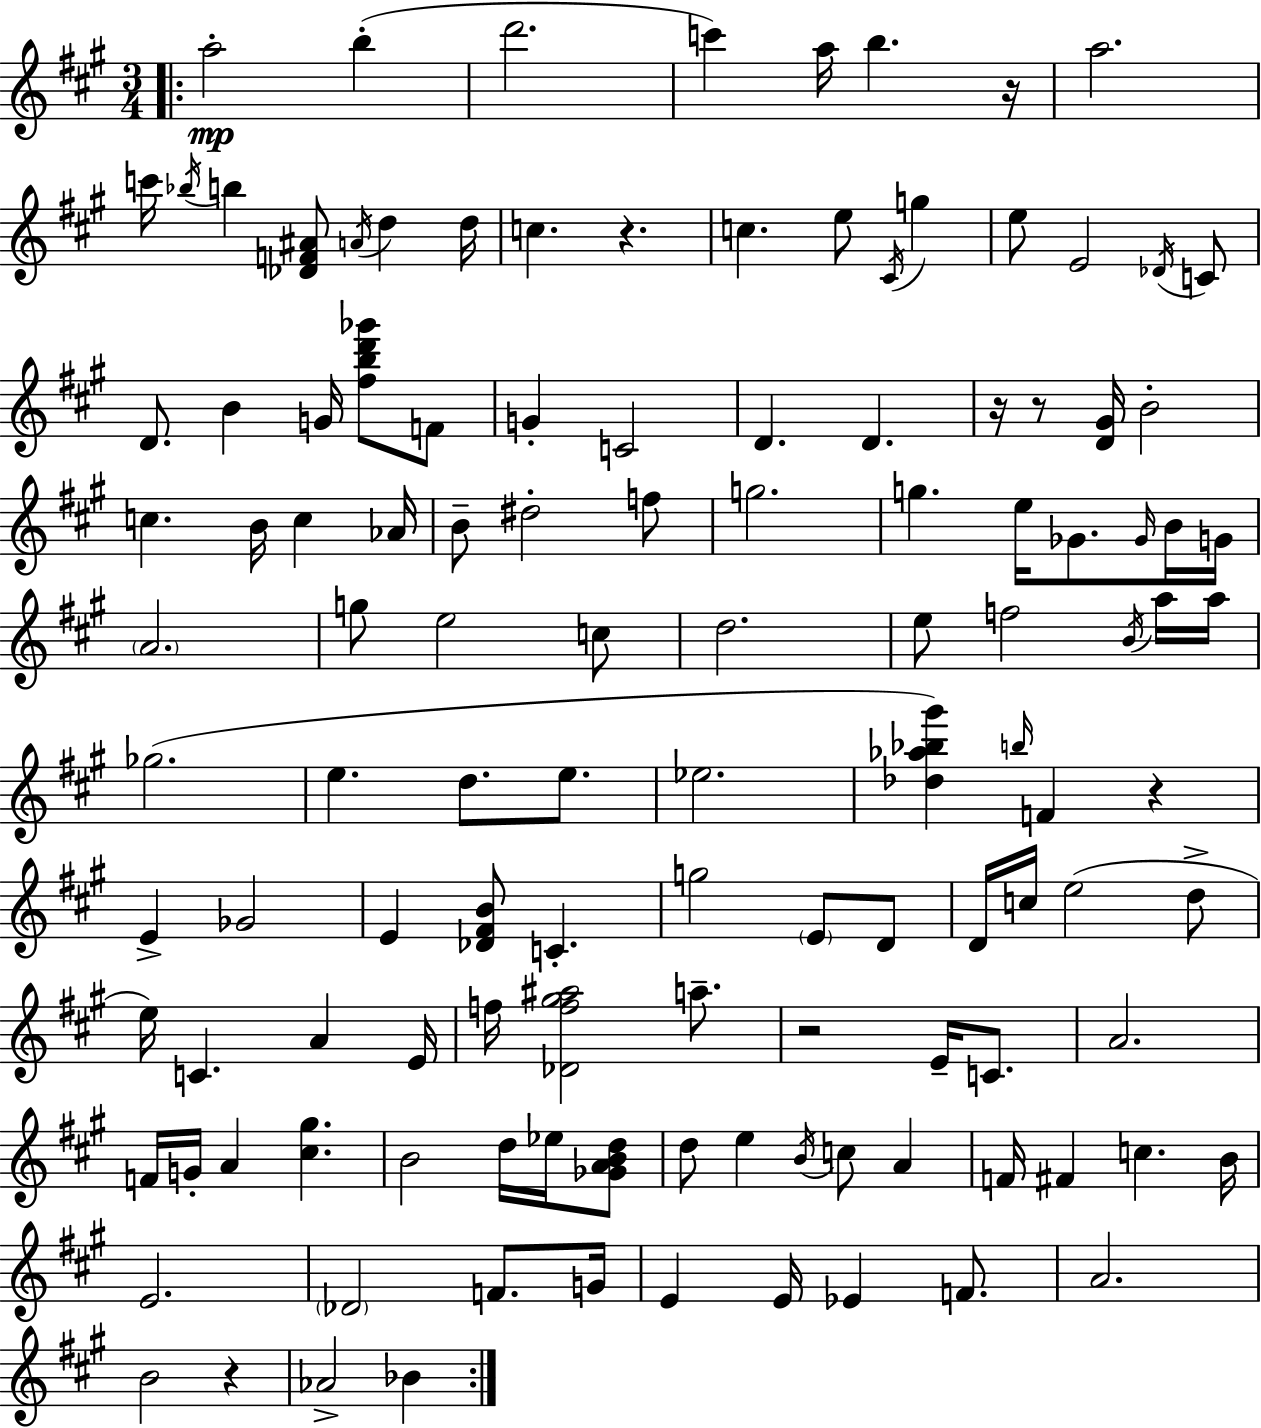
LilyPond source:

{
  \clef treble
  \numericTimeSignature
  \time 3/4
  \key a \major
  \repeat volta 2 { \bar ".|:" a''2-.\mp b''4-.( | d'''2. | c'''4) a''16 b''4. r16 | a''2. | \break c'''16 \acciaccatura { bes''16 } b''4 <des' f' ais'>8 \acciaccatura { a'16 } d''4 d''16 | c''4. r4. | c''4. e''8 \acciaccatura { cis'16 } g''4 | e''8 e'2 \acciaccatura { des'16 } c'8 | \break d'8. b'4 g'16 <fis'' b'' d''' ges'''>8 f'8 | g'4-. c'2 | d'4. d'4. | r16 r8 <d' gis'>16 b'2-. | \break c''4. b'16 c''4 aes'16 | b'8-- dis''2-. f''8 | g''2. | g''4. e''16 ges'8. \grace { ges'16 } b'16 g'16 | \break \parenthesize a'2. | g''8 e''2 c''8 | d''2. | e''8 f''2 \acciaccatura { b'16 } a''16 a''16 | \break ges''2.( | e''4. d''8. e''8. | ees''2. | <des'' aes'' bes'' gis'''>4) \grace { b''16 } f'4 r4 | \break e'4-> ges'2 | e'4 <des' fis' b'>8 c'4.-. | g''2 \parenthesize e'8 d'8 | d'16 c''16 e''2( d''8-> | \break e''16) c'4. a'4 e'16 | f''16 <des' f'' gis'' ais''>2 a''8.-- | r2 e'16-- c'8. | a'2. | \break f'16 g'16-. a'4 <cis'' gis''>4. | b'2 d''16 ees''16 <ges' a' b' d''>8 | d''8 e''4 \acciaccatura { b'16 } c''8 a'4 | f'16 fis'4 c''4. b'16 | \break e'2. | \parenthesize des'2 f'8. g'16 | e'4 e'16 ees'4 f'8. | a'2. | \break b'2 r4 | aes'2-> bes'4 | }
}